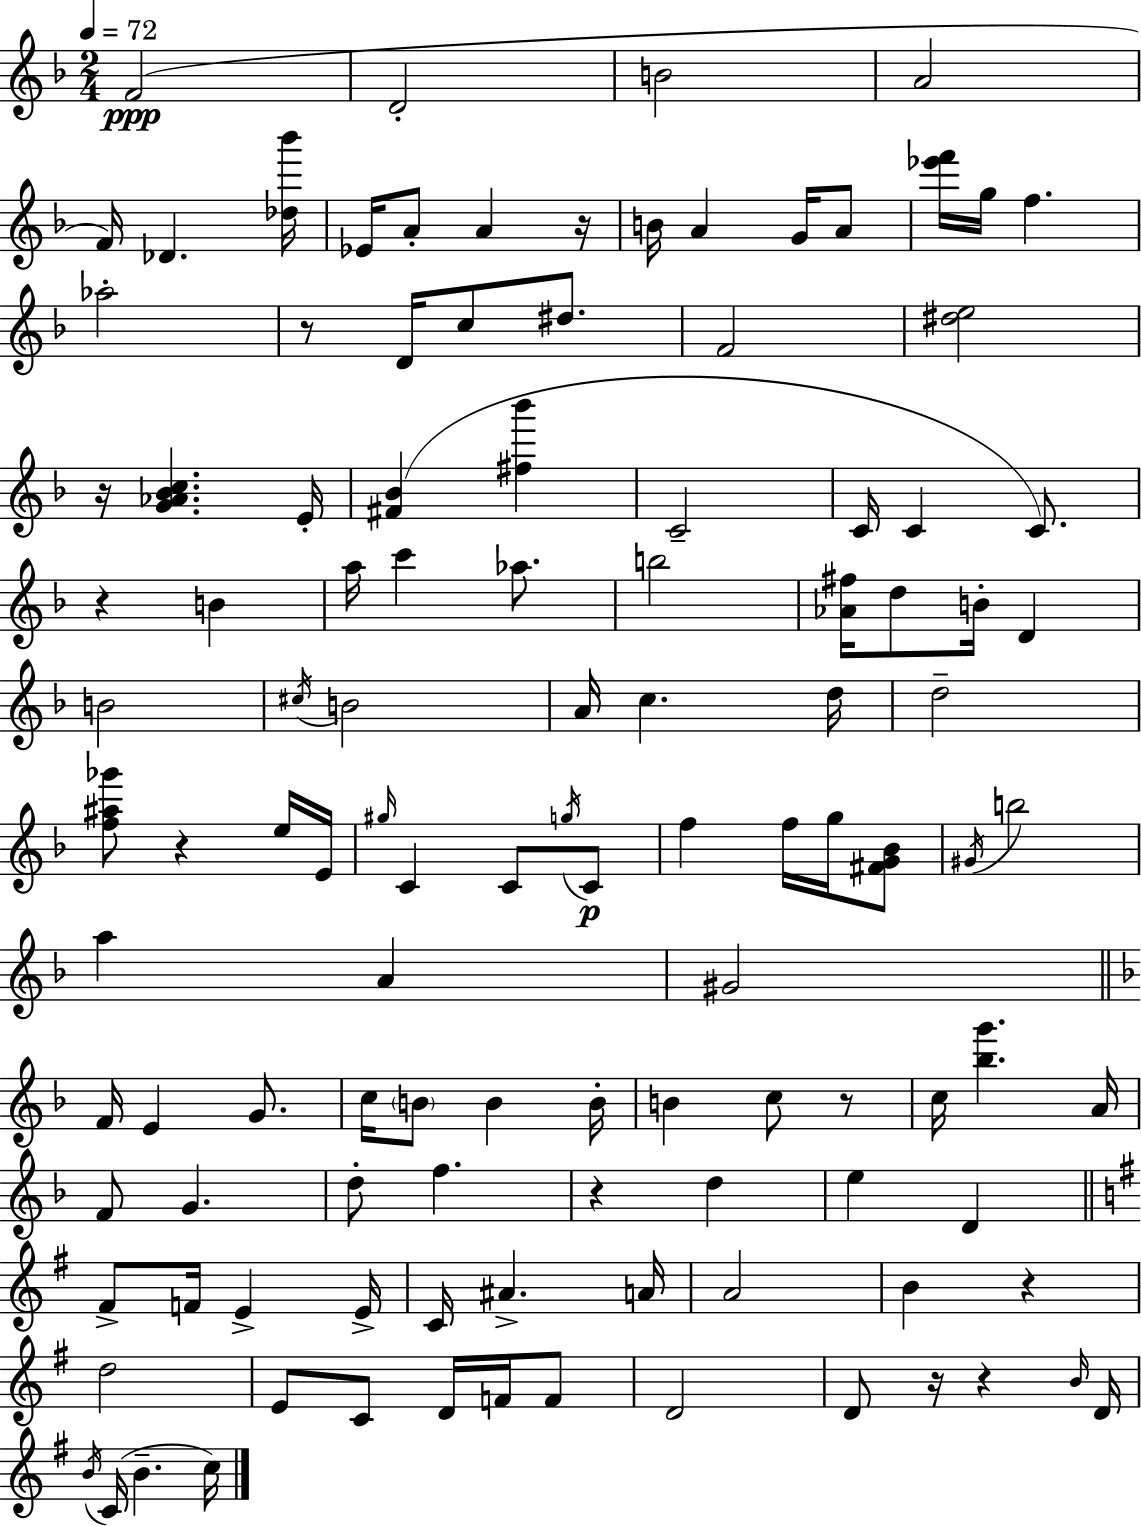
{
  \clef treble
  \numericTimeSignature
  \time 2/4
  \key f \major
  \tempo 4 = 72
  f'2(\ppp | d'2-. | b'2 | a'2 | \break f'16) des'4. <des'' bes'''>16 | ees'16 a'8-. a'4 r16 | b'16 a'4 g'16 a'8 | <ees''' f'''>16 g''16 f''4. | \break aes''2-. | r8 d'16 c''8 dis''8. | f'2 | <dis'' e''>2 | \break r16 <g' aes' bes' c''>4. e'16-. | <fis' bes'>4( <fis'' bes'''>4 | c'2-- | c'16 c'4 c'8.) | \break r4 b'4 | a''16 c'''4 aes''8. | b''2 | <aes' fis''>16 d''8 b'16-. d'4 | \break b'2 | \acciaccatura { cis''16 } b'2 | a'16 c''4. d''16 | d''2-- | \break <f'' ais'' ges'''>8 r4 e''16 e'16 | \grace { gis''16 } c'4 c'8 \acciaccatura { g''16 }\p c'8 | f''4 f''16 g''16 <fis' g' bes'>8 | \acciaccatura { gis'16 } b''2 | \break a''4 a'4 | gis'2 | \bar "||" \break \key d \minor f'16 e'4 g'8. | c''16 \parenthesize b'8 b'4 b'16-. | b'4 c''8 r8 | c''16 <bes'' g'''>4. a'16 | \break f'8 g'4. | d''8-. f''4. | r4 d''4 | e''4 d'4 | \break \bar "||" \break \key g \major fis'8-> f'16 e'4-> e'16-> | c'16 ais'4.-> a'16 | a'2 | b'4 r4 | \break d''2 | e'8 c'8 d'16 f'16 f'8 | d'2 | d'8 r16 r4 \grace { b'16 } d'16 | \break \acciaccatura { b'16 } c'16( b'4.-- c''16) | \bar "|."
}